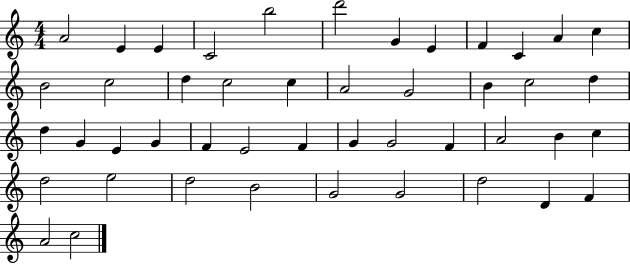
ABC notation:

X:1
T:
M:4/4
L:1/8
K:C
A4 E2 E2 | C4 b4 | d'4 G2 E2 | F2 C2 A2 c2 |
B4 c4 | d2 c4 c2 | A4 G4 | B2 c4 d2 |
d2 G2 E2 G2 | F2 E4 F2 | G2 G4 F2 | A4 B2 c2 |
d4 e4 | d4 B4 | G4 G4 | d4 D2 F2 |
A4 c4 |]